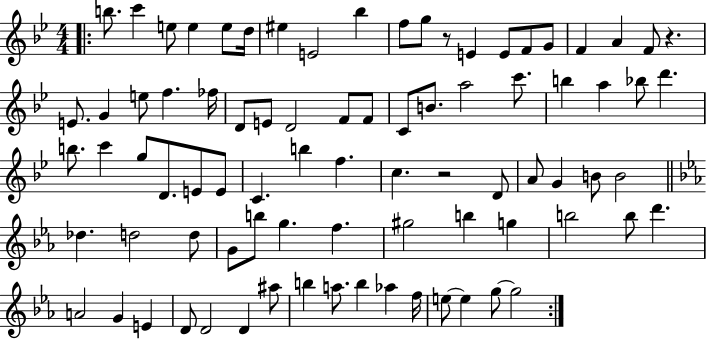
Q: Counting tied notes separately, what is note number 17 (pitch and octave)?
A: A4